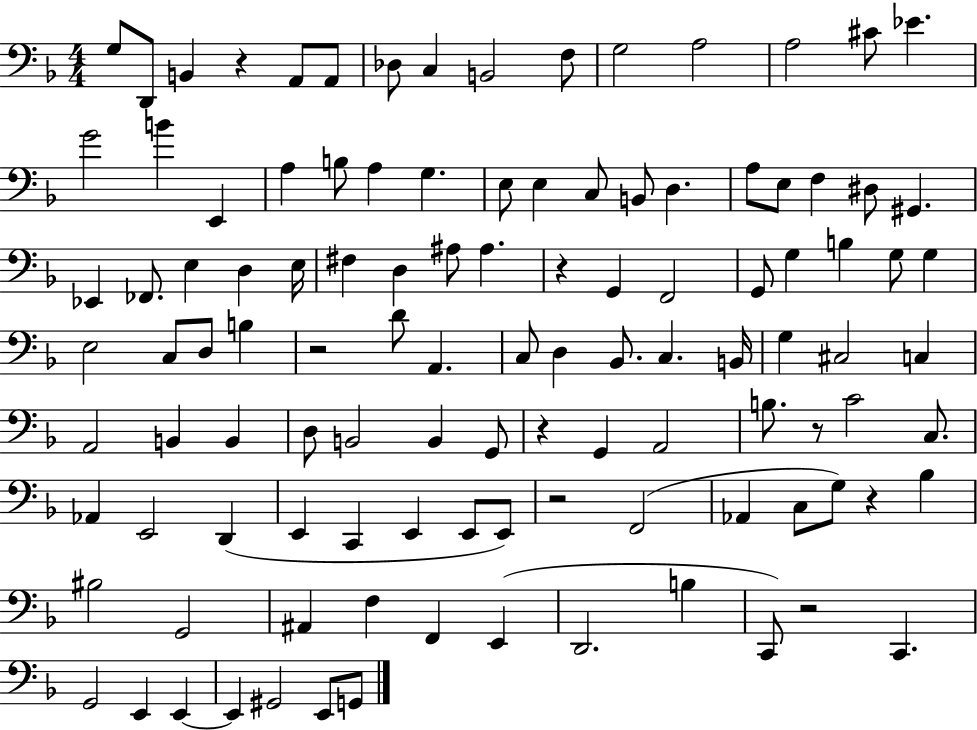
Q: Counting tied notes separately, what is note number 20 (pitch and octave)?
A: A3